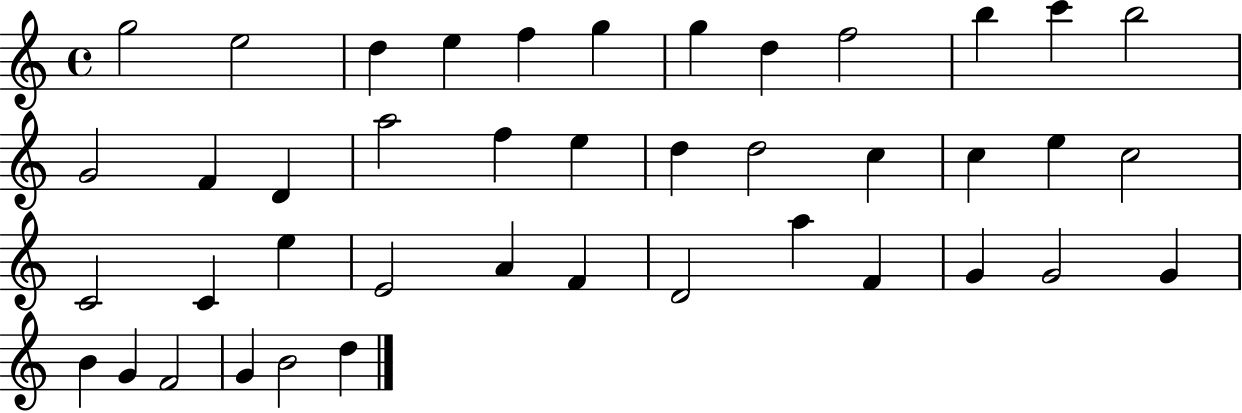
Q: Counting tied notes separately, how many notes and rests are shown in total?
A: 42